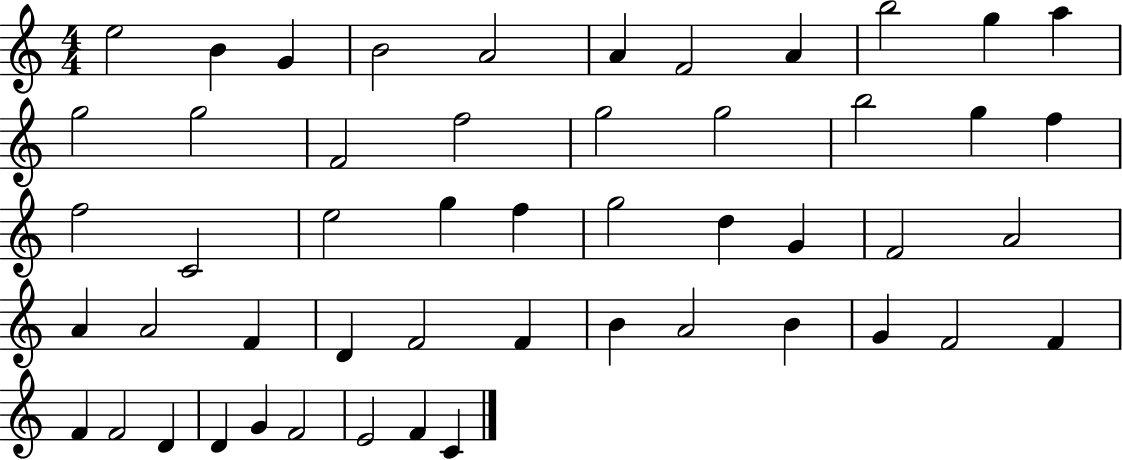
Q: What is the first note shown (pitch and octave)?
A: E5